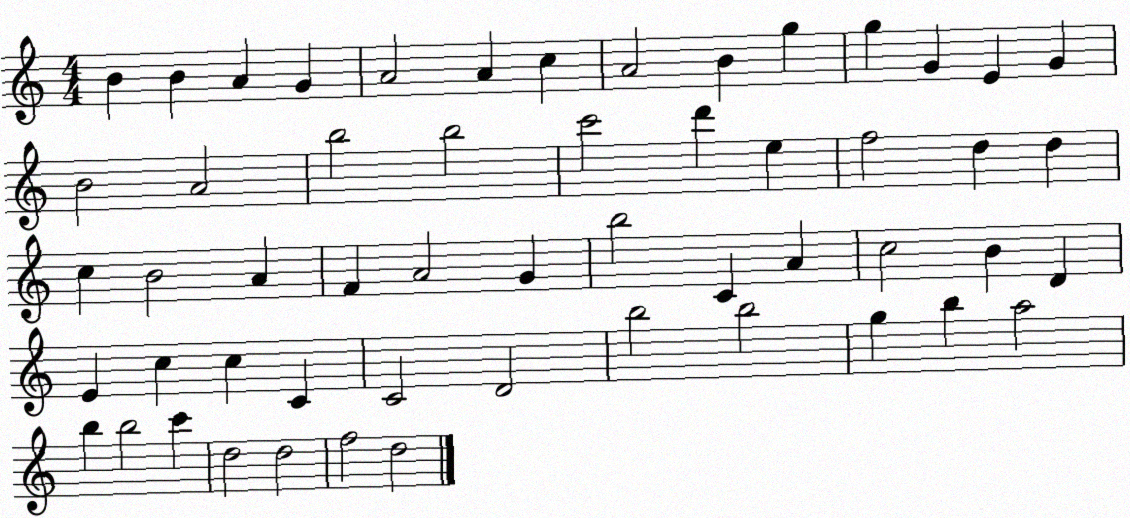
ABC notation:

X:1
T:
M:4/4
L:1/8
K:C
B2 B2 A2 G2 | A4 A2 c2 | A4 B2 g2 | g2 G2 E2 G2 |
B4 A4 | b4 b4 | c'4 d'2 e2 | f4 d2 d2 |
c2 B4 A2 | F2 A4 G2 | b4 C2 A2 | c4 B2 D2 |
E2 c2 c2 C2 | C4 D4 | b4 b4 | g2 b2 a4 |
b2 b4 c'2 | d4 d4 | f4 d4 |]